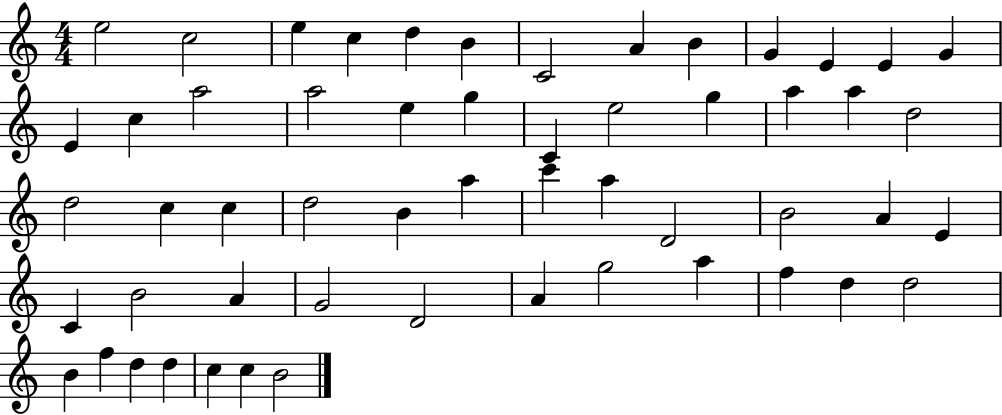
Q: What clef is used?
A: treble